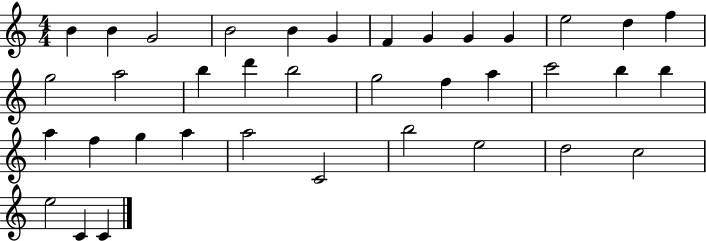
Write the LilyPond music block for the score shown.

{
  \clef treble
  \numericTimeSignature
  \time 4/4
  \key c \major
  b'4 b'4 g'2 | b'2 b'4 g'4 | f'4 g'4 g'4 g'4 | e''2 d''4 f''4 | \break g''2 a''2 | b''4 d'''4 b''2 | g''2 f''4 a''4 | c'''2 b''4 b''4 | \break a''4 f''4 g''4 a''4 | a''2 c'2 | b''2 e''2 | d''2 c''2 | \break e''2 c'4 c'4 | \bar "|."
}